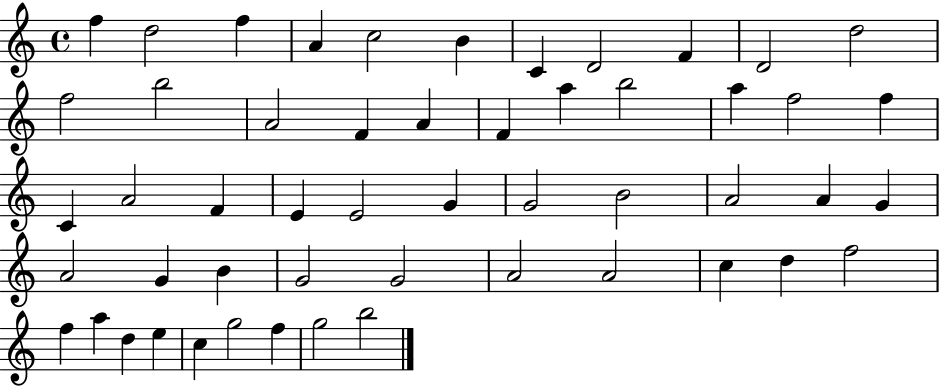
F5/q D5/h F5/q A4/q C5/h B4/q C4/q D4/h F4/q D4/h D5/h F5/h B5/h A4/h F4/q A4/q F4/q A5/q B5/h A5/q F5/h F5/q C4/q A4/h F4/q E4/q E4/h G4/q G4/h B4/h A4/h A4/q G4/q A4/h G4/q B4/q G4/h G4/h A4/h A4/h C5/q D5/q F5/h F5/q A5/q D5/q E5/q C5/q G5/h F5/q G5/h B5/h